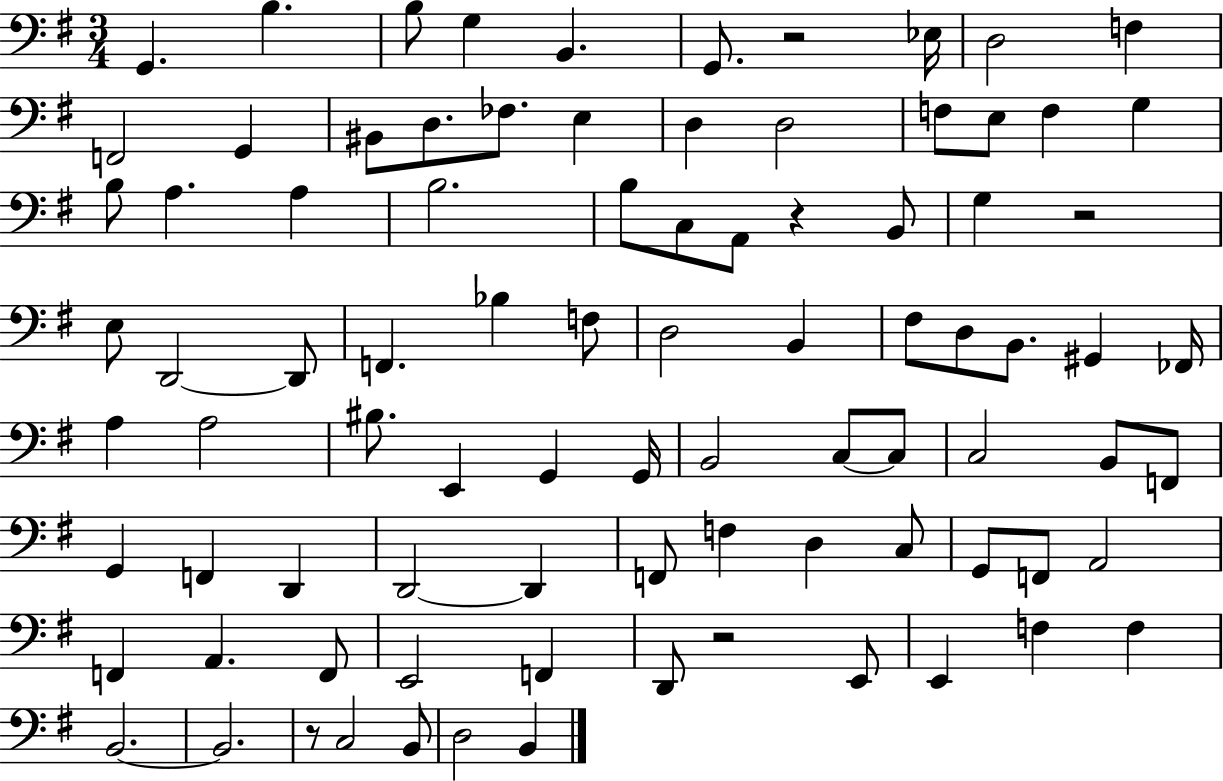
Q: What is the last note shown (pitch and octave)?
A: B2